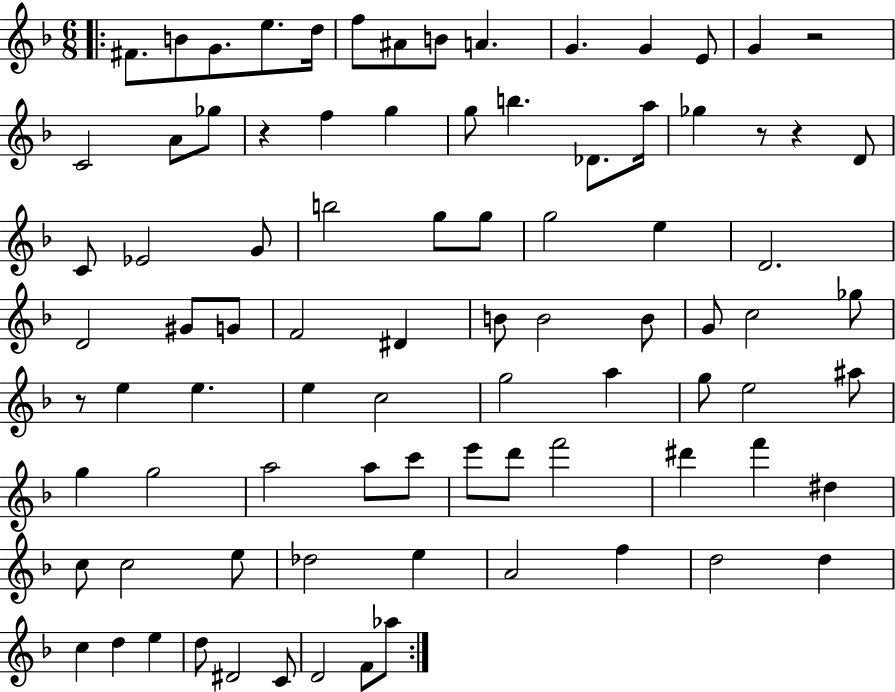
X:1
T:
M:6/8
L:1/8
K:F
|: ^F3/2 =B G3/2 e3/2 d/2 | f ^A =B =A3 | G3 G2 E | G2 z4 |
C4 A _g | z2 f2 g2 | g =b3 _D3/2 a/2 | _g2 z z2 D |
C _E4 G | =b4 g g | g4 e2 | D6 |
D4 ^G =G | F4 ^D2 | =B =B4 =B | G c4 _g |
z e2 e3 | e2 c4 | g4 a2 | g e4 ^a |
g2 g4 | a4 a c' | e' d' f'4 | ^d'2 f'2 ^d2 |
c c4 e | _d4 e2 | A4 f2 | d4 d2 |
c2 d2 e2 | d ^D4 C | D4 F _a :|